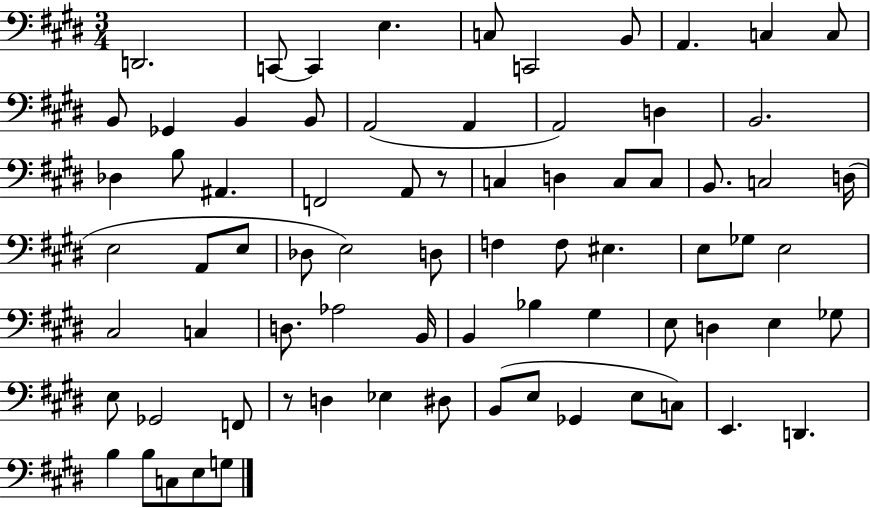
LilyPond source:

{
  \clef bass
  \numericTimeSignature
  \time 3/4
  \key e \major
  d,2. | c,8~ c,4 e4. | c8 c,2 b,8 | a,4. c4 c8 | \break b,8 ges,4 b,4 b,8 | a,2( a,4 | a,2) d4 | b,2. | \break des4 b8 ais,4. | f,2 a,8 r8 | c4 d4 c8 c8 | b,8. c2 d16( | \break e2 a,8 e8 | des8 e2) d8 | f4 f8 eis4. | e8 ges8 e2 | \break cis2 c4 | d8. aes2 b,16 | b,4 bes4 gis4 | e8 d4 e4 ges8 | \break e8 ges,2 f,8 | r8 d4 ees4 dis8 | b,8( e8 ges,4 e8 c8) | e,4. d,4. | \break b4 b8 c8 e8 g8 | \bar "|."
}